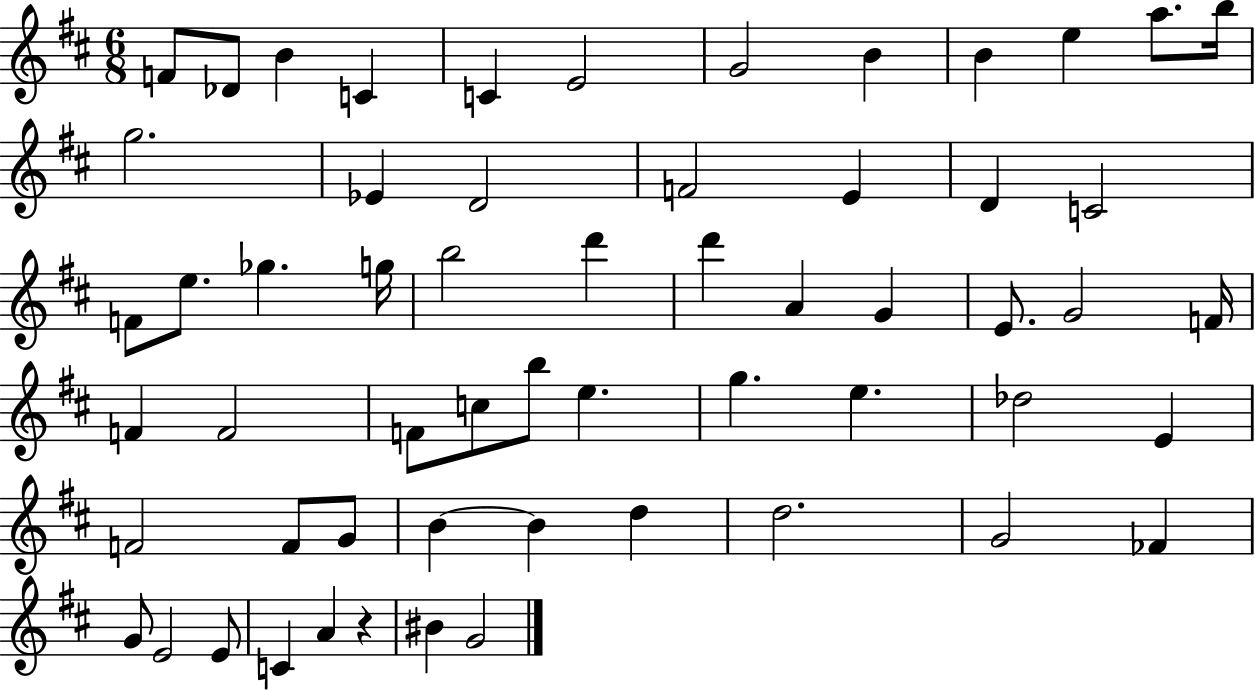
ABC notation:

X:1
T:
M:6/8
L:1/8
K:D
=F _D B2 =C2 | =C2 E4 | G4 B2 | B2 e2 a3/2 b/2 |
g6 | _E2 D4 | =F4 E2 | D2 =C4 |
=F e3/2 _g3 =g/2 | b4 d'2 | d'2 A2 G2 | E3/2 G4 =F/2 |
=F2 =F4 | =F =c b e3 | g3 e3 | _d4 E2 |
=F4 =F G | B2- B2 d2 | d6 | G4 _F2 |
G E4 E | =C2 A2 z2 | ^B2 G4 |]